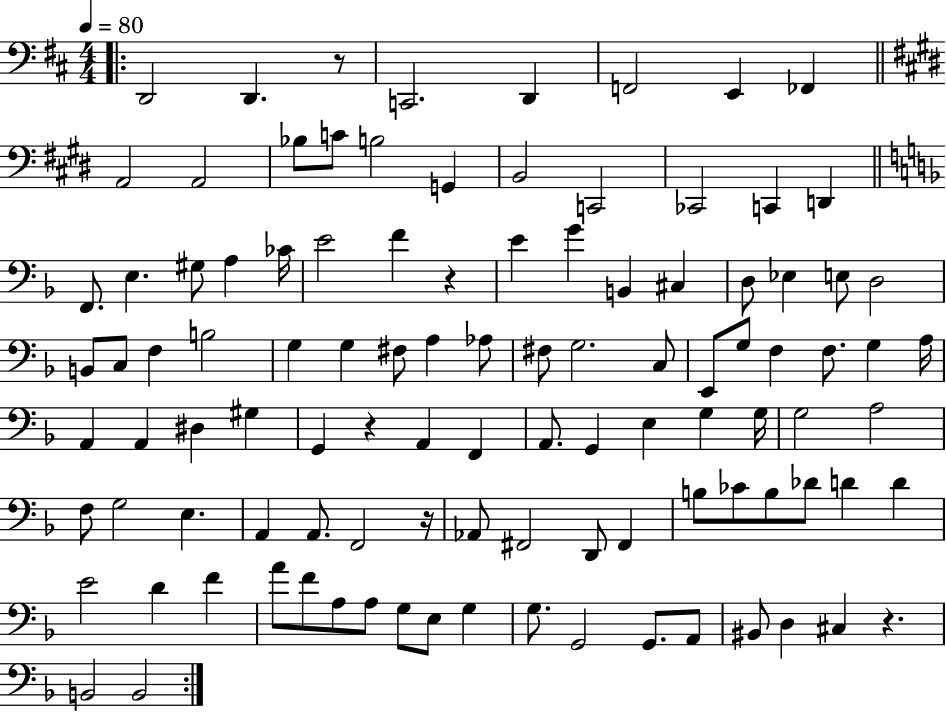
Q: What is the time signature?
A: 4/4